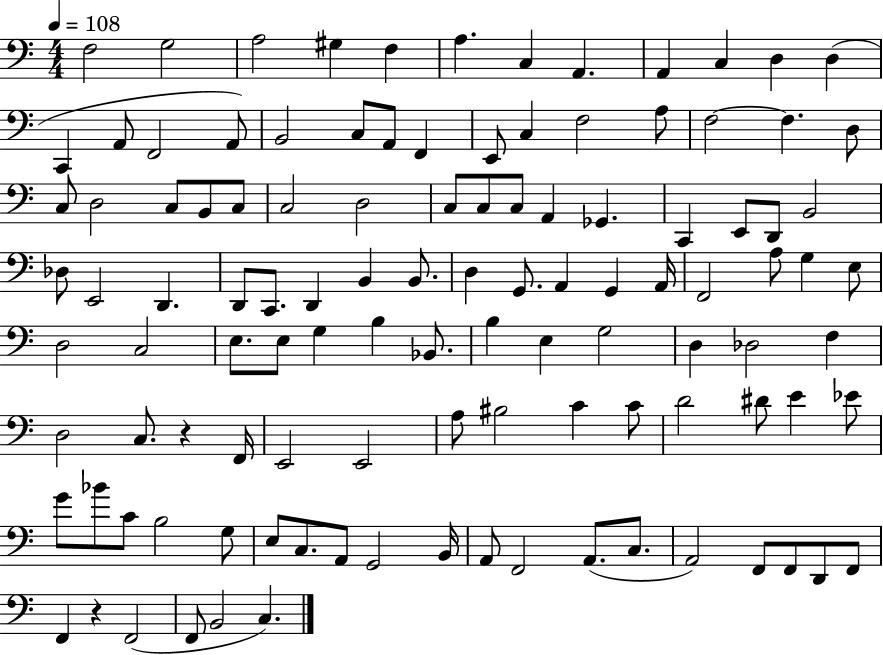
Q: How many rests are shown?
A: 2